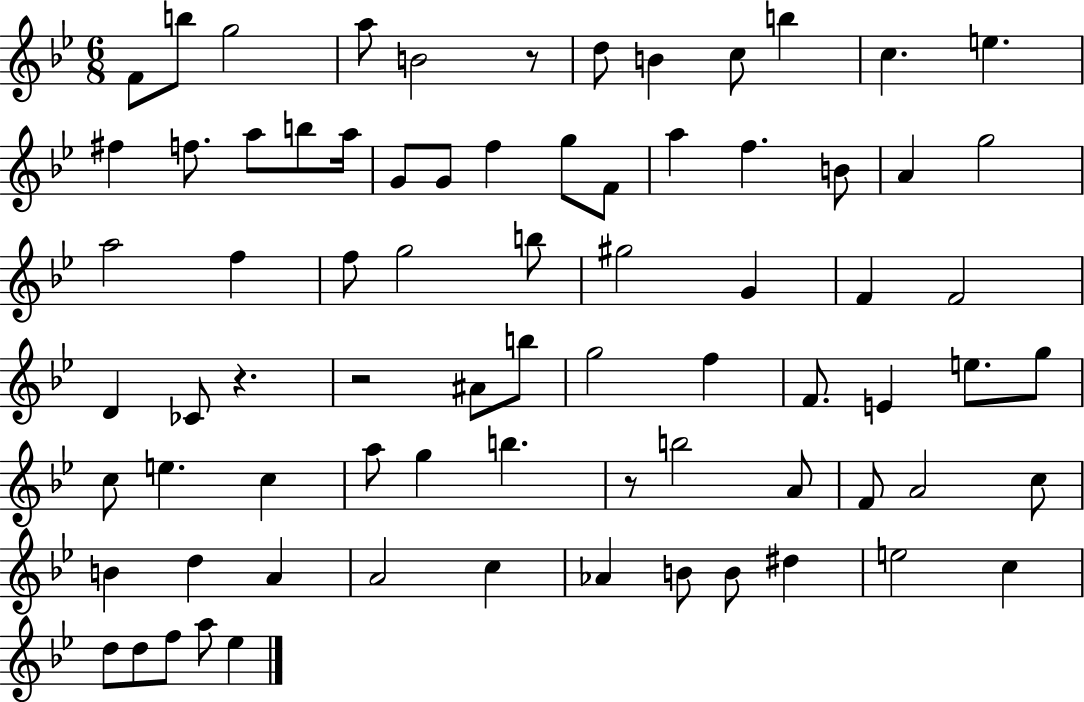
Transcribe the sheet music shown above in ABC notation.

X:1
T:
M:6/8
L:1/8
K:Bb
F =b g4 | a =B4 z | d =B2 c =b2 | c3 =e3 |
^f2 =f3/2 a =b a/2 | G G f2 g F | a2 f3 =B | A2 g4 |
a4 f2 | f g4 =b | ^g4 =G2 | F2 F4 |
D2 _C z3 | z4 ^A =b | g4 f2 | F3/2 =E2 =e3/2 g |
c =e3 c2 | a g2 =b3 | z =b4 A | F A4 c |
=B2 d2 A2 | A4 c2 | _A2 =B =B ^d2 | =e4 c2 |
d d f a e2 |]